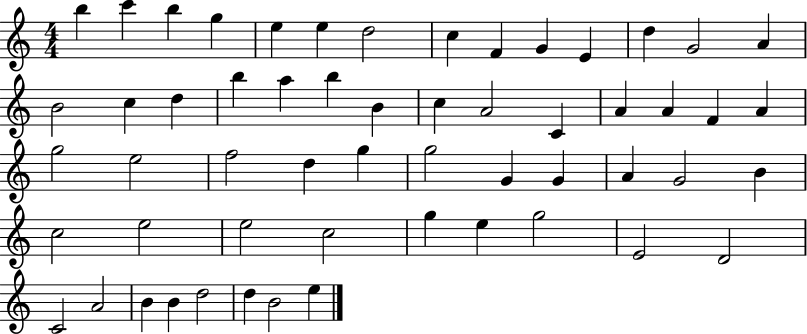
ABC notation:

X:1
T:
M:4/4
L:1/8
K:C
b2 c'2 b2 g2 | e2 e2 d4 | c2 F2 G2 E2 | d2 G4 A2 |
B4 c2 d2 | b2 a2 b2 B2 | c2 A4 C2 | A2 A2 F2 A2 |
g4 e4 | f4 d2 g2 | g4 G2 G2 | A2 G4 B2 |
c4 e4 | e4 c4 | g2 e2 g4 | E4 D4 |
C4 A4 | B2 B2 d4 | d2 B4 e2 |]